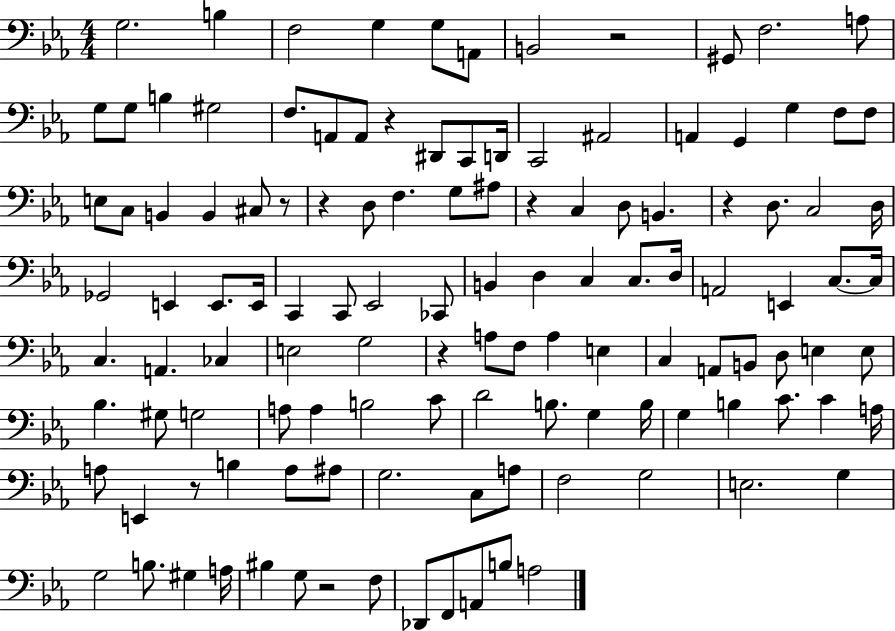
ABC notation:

X:1
T:
M:4/4
L:1/8
K:Eb clef=bass
G,6 =B,2 | F,4 G,2 G, =A,, | =B,,4 z4 | ^G,, F,6 =A, |
G, G, =B,2 ^G,4 | F,3/2 =A,, =A,, z2 ^D,, C,, =D,,/2 | C,,4 ^A,,4 | =A,,2 G,,2 G,2 F, F, |
=E, C, =B,,2 =B,,2 ^C, z | z2 D, F,3 G, ^A, | z2 C,2 D, =B,,3 | z2 D,3/2 C,4 D,/2 |
_G,,4 =E,,2 =E,,3/2 =E,,/2 | C,,2 C,, E,,4 _C,, | =B,,2 D,2 C,2 C,3/2 D,/2 | =A,,4 =E,,2 C,3/2- C,/2 |
C,3 =A,,3 _C,2 | =E,4 G,4 | z2 =A, F, =A,2 =E,2 | C,2 =A,, =B,, D, =E,2 =E, |
B,3 ^G, =G,4 | =A, =A,2 =B,4 C | D4 =B,3/2 G,2 =B,/2 | G,2 =B,2 C3/2 C2 =A,/2 |
=A, =E,,2 z =B,2 =A, ^A, | G,6 C, =A, | F,4 G,4 | =E,6 G,2 |
G,4 =B,3/2 ^G,2 =A,/2 | ^B,2 G, z4 F, | _D,, F,, =A,, =B, =A,4 |]